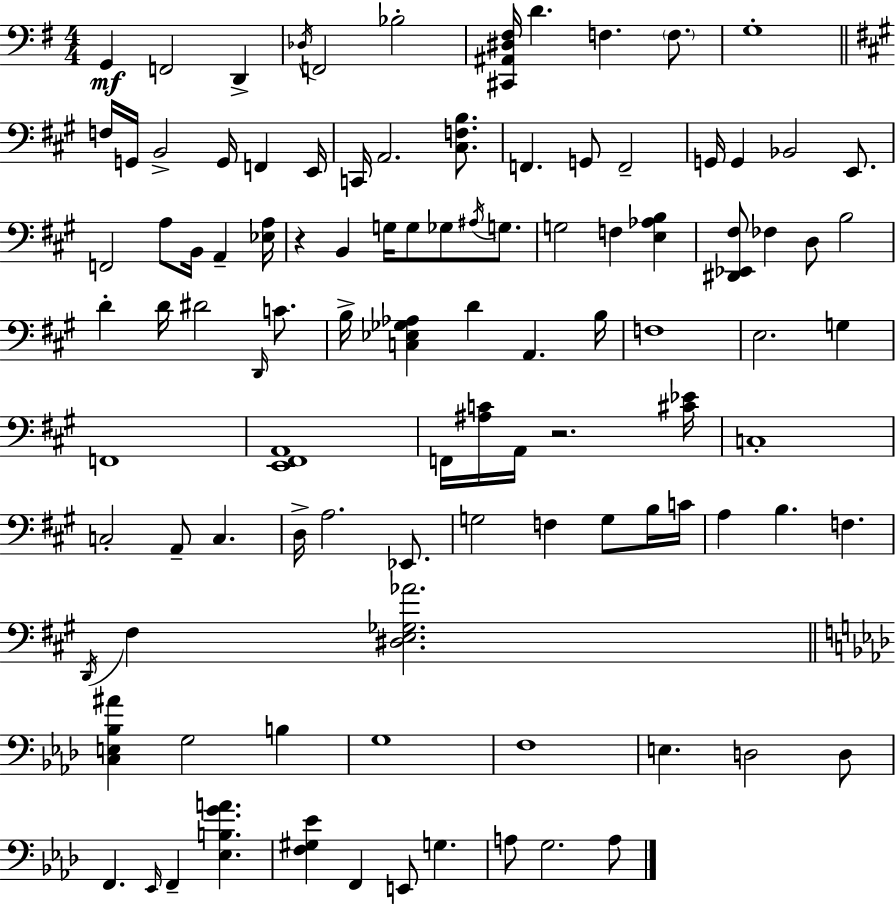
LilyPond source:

{
  \clef bass
  \numericTimeSignature
  \time 4/4
  \key e \minor
  g,4\mf f,2 d,4-> | \acciaccatura { des16 } f,2 bes2-. | <cis, ais, dis fis>16 d'4. f4. \parenthesize f8. | g1-. | \break \bar "||" \break \key a \major f16 g,16 b,2-> g,16 f,4 e,16 | c,16 a,2. <cis f b>8. | f,4. g,8 f,2-- | g,16 g,4 bes,2 e,8. | \break f,2 a8 b,16 a,4-- <ees a>16 | r4 b,4 g16 g8 ges8 \acciaccatura { ais16 } g8. | g2 f4 <e aes b>4 | <dis, ees, fis>8 fes4 d8 b2 | \break d'4-. d'16 dis'2 \grace { d,16 } c'8. | b16-> <c ees ges aes>4 d'4 a,4. b16 | f1 | e2. g4 | \break f,1 | <e, fis, a,>1 | f,16 <ais c'>16 a,16 r2. <cis' ees'>16 | c1-. | \break c2-. a,8-- c4. | d16-> a2. ees,8. | g2 f4 g8 b16 c'16 | a4 b4. f4. | \break \acciaccatura { d,16 } fis4 <dis e ges aes'>2. | \bar "||" \break \key f \minor <c e bes ais'>4 g2 b4 | g1 | f1 | e4. d2 d8 | \break f,4. \grace { ees,16 } f,4-- <ees b g' a'>4. | <f gis ees'>4 f,4 e,8 g4. | a8 g2. a8 | \bar "|."
}